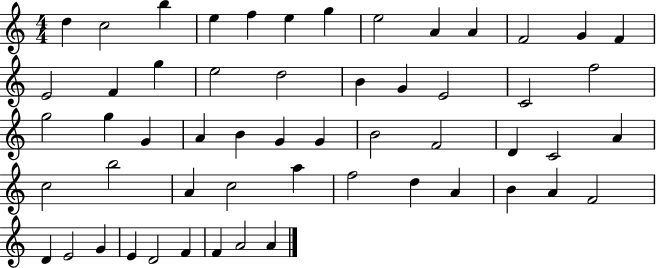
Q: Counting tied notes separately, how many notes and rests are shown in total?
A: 55